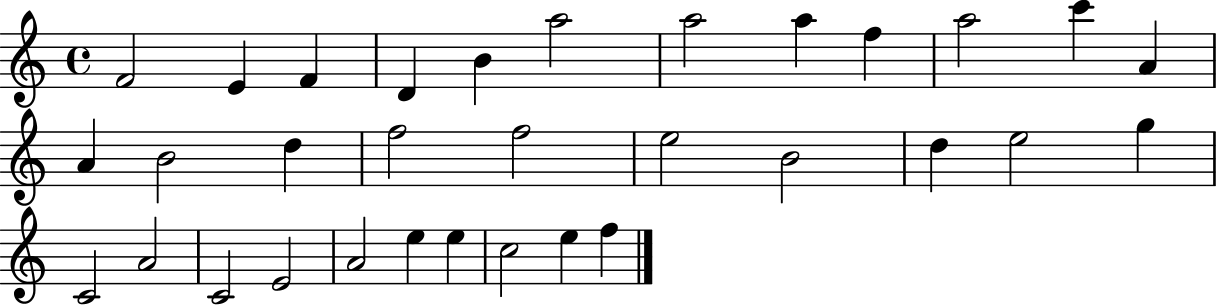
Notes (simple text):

F4/h E4/q F4/q D4/q B4/q A5/h A5/h A5/q F5/q A5/h C6/q A4/q A4/q B4/h D5/q F5/h F5/h E5/h B4/h D5/q E5/h G5/q C4/h A4/h C4/h E4/h A4/h E5/q E5/q C5/h E5/q F5/q